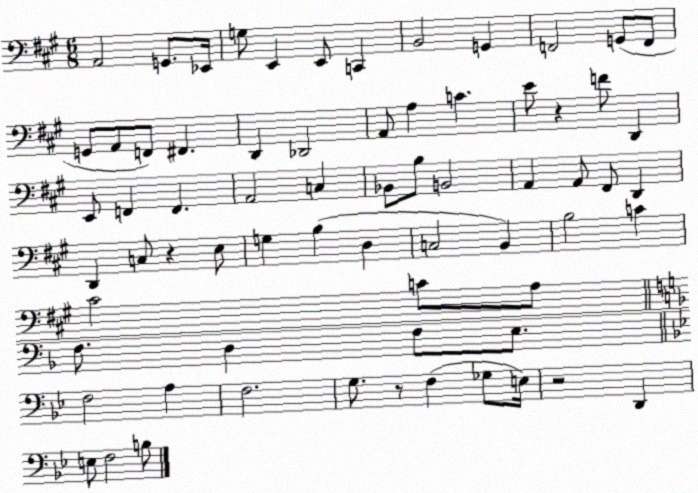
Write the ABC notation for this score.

X:1
T:
M:6/8
L:1/8
K:A clef=bass
A,,4 =G,,3/2 _E,,/2 | =G, E,,2 E,, =C,,2 | B,,4 =G,,2 | =F,,4 (=G,, =F,, |
=G,, A,, =F,,) ^F,,3 | D,,2 _D,,4 | A,, A,2 =C3 | E z2 =F D,,2 |
E,, =F,,2 =F,,3 | A,,4 =C,2 | _B,, =B, =B,,4 | A,,2 A,, F,, D,,2 |
D,,2 =C, z2 E, | =G,2 (B,2 D,2 | =C,4 B,,2) | B,4 =C2 |
C4 =C A, ||
K:Dm clef=bass
F,3/2 D,2 F, E,3/2 ||
K:Gm clef=bass
F,4 A,2 | F,6 | G,3/2 z (F,2 _G, =E,/2) | z4 D,,2 |
=E, F,4 =B, |]